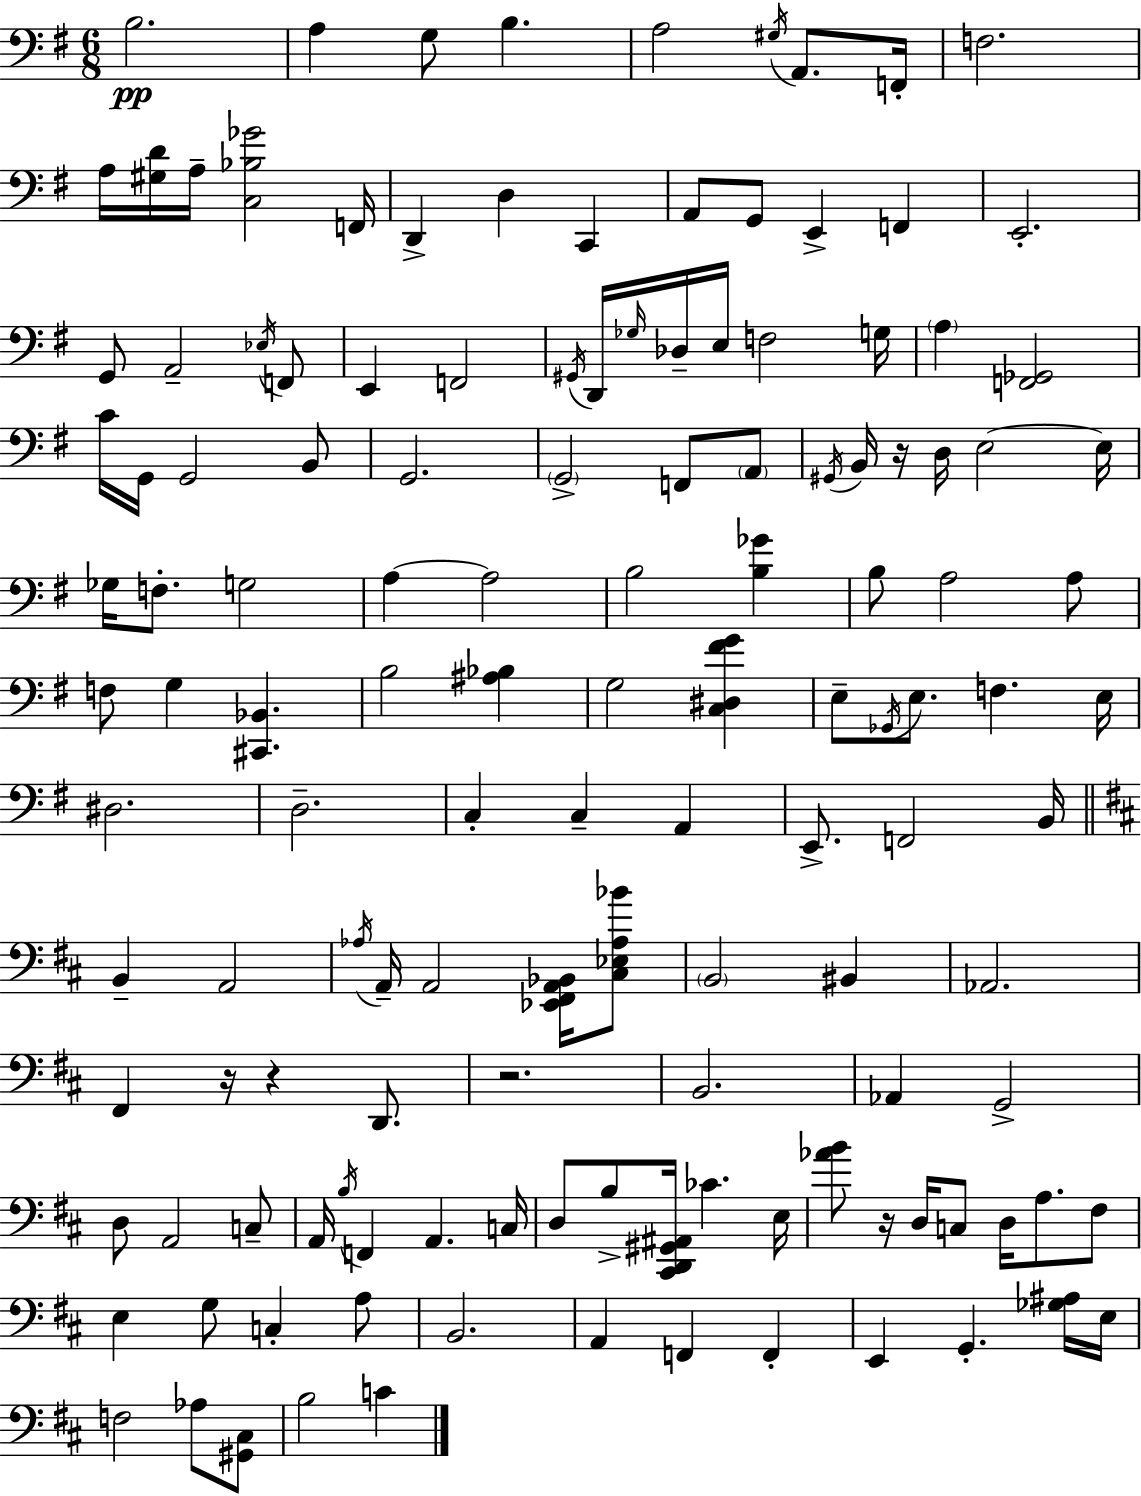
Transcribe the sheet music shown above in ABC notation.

X:1
T:
M:6/8
L:1/8
K:Em clef=bass
!pp!B,6 | A,2 G, B,3 | A,4 {/^G,/2} A,,3/2 .=F,,/2 | =F,6 |
A,/2 [^G,D]/2 !tenuto!A,/2 [C,_B,_G]4 =F,,/2 | !accent!D,,2 D,2 C,,2 | A,, G,, !accent!E,,2 =F,,2 | .E,,6 |
G,, !tenuto!A,,4 {/_E,/2} =F,, | E,,2 =F,,4 | {/^G,,/2} D,,/2 {_G,/2} !tenuto!_D,/2 E,/2 =F,4 =G,/2 | A,2 [=F,,_G,,]4 |
C/2 G,,/2 G,,4 B,, | G,,6 | !accent!G,,4 =F,, A,, | {/^G,,/2} B,,/2 z/2 D,/2 E,4- E,/2 |
_G,/2 .=F,3/2 =G,4 | A,2- A,4 | B,4 [B,_G]2 | B, A,4 A, |
=F, G,2 [^C,,_B,,]3 | B,4 [^A,_B,]2 | G,4 [C,^D,FG]2 | !tenuto!E, {/_G,,/2} E,3/2 =F,3 E,/2 |
^D,6 | !tenuto!D,6 | .C,2 !tenuto!C,2 A,,2 | !accent!E,,3/2 =F,,4 B,,/2 ||
K:D clef=bass
!tenuto!B,,2 A,,4 | {/_A,/2} !tenuto!=A,,/2 =A,,4 [_E,,F,,=A,,_B,,]/2 [C,_E,_A,_B] | B,,4 ^B,,2 | _A,,6 |
F,,2 z/2 z2 D,,3/2 | z6 | B,,6 | _A,,2 !accent!G,,4 |
D, A,,4 !tenuto!=C, | A,,/2 {/B,/2} =F,,2 A,,3 =C,/2 | D, !accent!B, [C,,D,,^G,,^A,,]/2 _C3 E,/2 | [_AB] z/2 D,/2 =C, D,/2 =A,3/2 F, |
E,2 G, .=C,2 A, | B,,6 | A,,2 =F,,2 .=F,,2 | E,,2 .G,,3 [_G,^A,]/2 E,/2 |
=F,4 _A, [^G,,C,] | B,4 =C2 |]